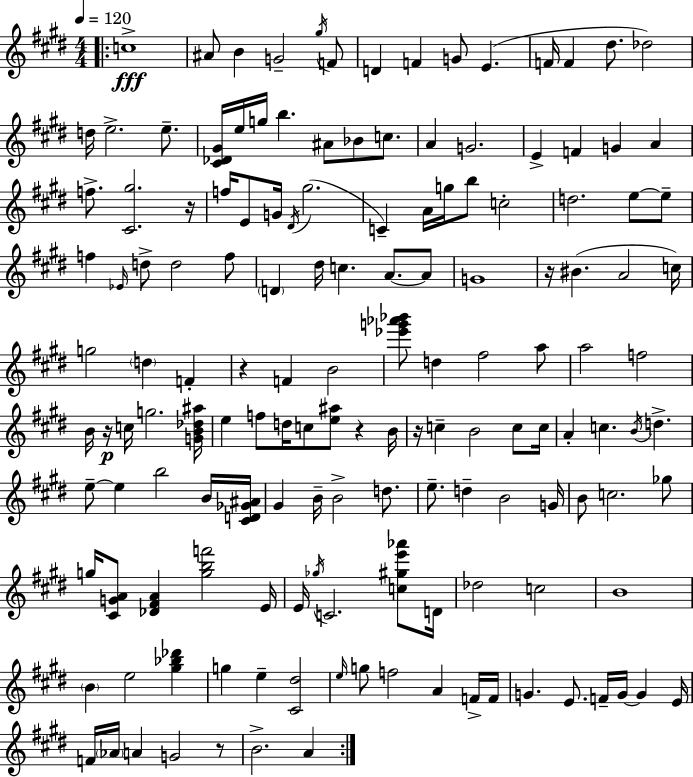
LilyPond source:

{
  \clef treble
  \numericTimeSignature
  \time 4/4
  \key e \major
  \tempo 4 = 120
  \repeat volta 2 { \bar ".|:" c''1->\fff | ais'8 b'4 g'2-- \acciaccatura { gis''16 } f'8 | d'4 f'4 g'8 e'4.( | f'16 f'4 dis''8. des''2) | \break d''16 e''2.-> e''8.-- | <cis' des' gis'>16 e''16 g''16 b''4. ais'8 bes'8 c''8. | a'4 g'2. | e'4-> f'4 g'4 a'4 | \break f''8.-> <cis' gis''>2. r16 | f''16 e'8 g'16 \acciaccatura { dis'16 }( gis''2. | c'4--) a'16 g''16 b''8 c''2-. | d''2. e''8~ e''8-- | \break f''4 \grace { ees'16 } d''8-> d''2 f''8 | \parenthesize d'4 dis''16 c''4. a'8.~ a'8 | g'1 | r16 bis'4.( a'2 c''16) | \break g''2 \parenthesize d''4 f'4-. | r4 f'4 b'2 | <ees''' g''' aes''' bes'''>8 d''4 fis''2 a''8 | a''2 f''2 | \break b'16 r16\p c''16 g''2. <g' b' des'' ais''>16 | e''4 f''8 d''16 c''8 <e'' ais''>8 r4 b'16 | r16 c''4-- b'2 c''8 c''16 | a'4-. c''4. \acciaccatura { b'16 } d''4.-> | \break e''8--~ e''4 b''2 b'16 <cis' d' ges' ais'>16 | gis'4 b'16-- b'2-> d''8. | e''8.-- d''4-- b'2 g'16 | b'8 c''2. ges''8 | \break g''16 <cis' g' a'>8 <des' fis' a'>4 <g'' b'' f'''>2 e'16 | e'16 \acciaccatura { ges''16 } c'2. <c'' gis'' e''' aes'''>8 d'16 | des''2 c''2 | b'1 | \break \parenthesize b'4 e''2 <gis'' bes'' des'''>4 | g''4 e''4-- <cis' dis''>2 | \grace { e''16 } g''8 f''2 a'4 f'16-> f'16 | g'4. e'8. f'16-- g'16~ g'4 e'16 | \break f'16 \parenthesize aes'16 a'4 g'2 r8 | b'2.-> a'4 | }
}